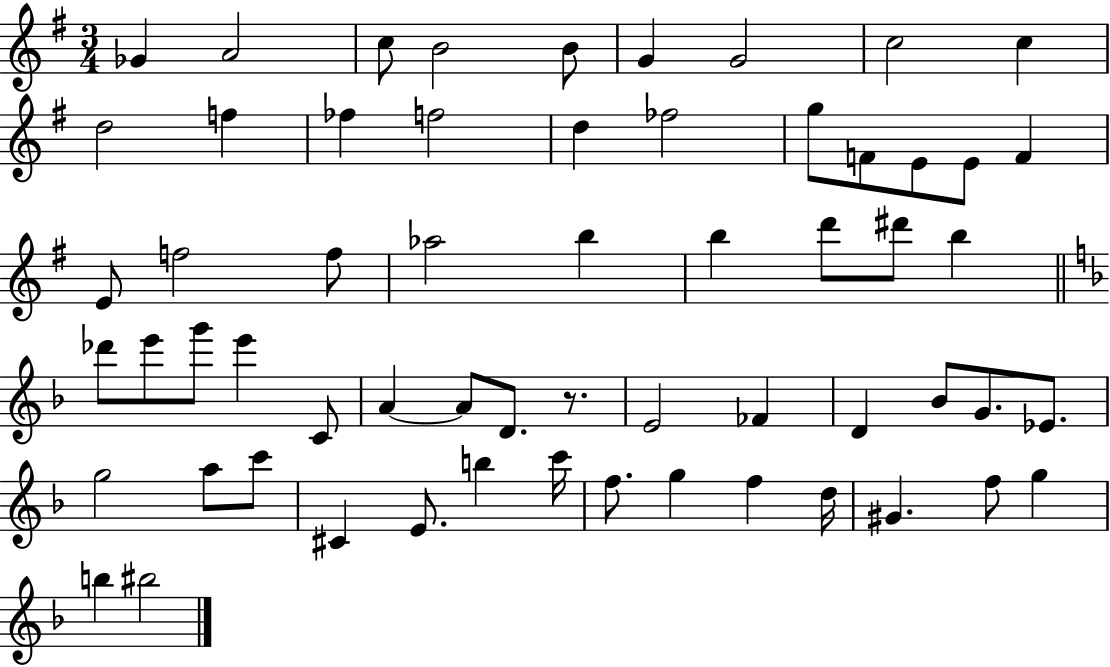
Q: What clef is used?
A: treble